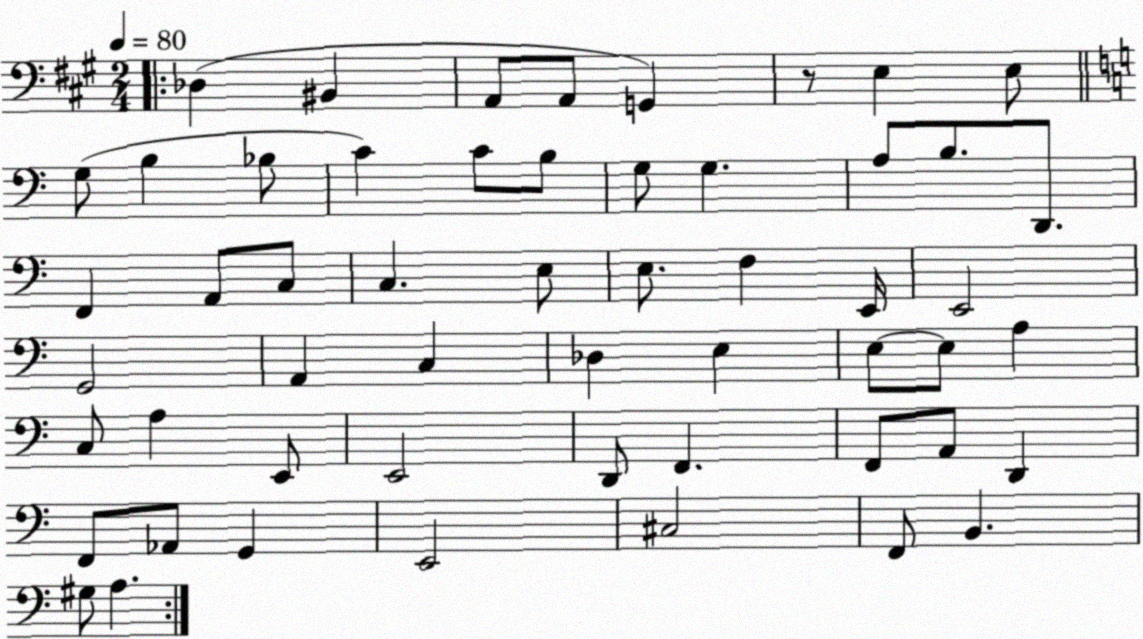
X:1
T:
M:2/4
L:1/8
Q:1/4=80
K:A clef=bass
|: (_D,2 ^B,,2 | A,, A,, =G,,2) | z E,2 E, ||
K:Am clef=bass
(G, B,2 _B, | C2) C B, | G, G,3 | A, B,3/2 D,,3/2 |
F,,2 A,, C, | C,3 E, | E,3/2 F,2 E,,/2 | E,,4 |
G,,4 | A,,2 C,2 | _D,2 E,2 | E,- E, A,2 |
C, A,2 E,, | E,,4 | D,, F,,3 | F,, A,, D,,2 |
F,, _A,, G,,2 | E,,4 | ^C,4 | F,, B,,3 |
^G, A,3 :|